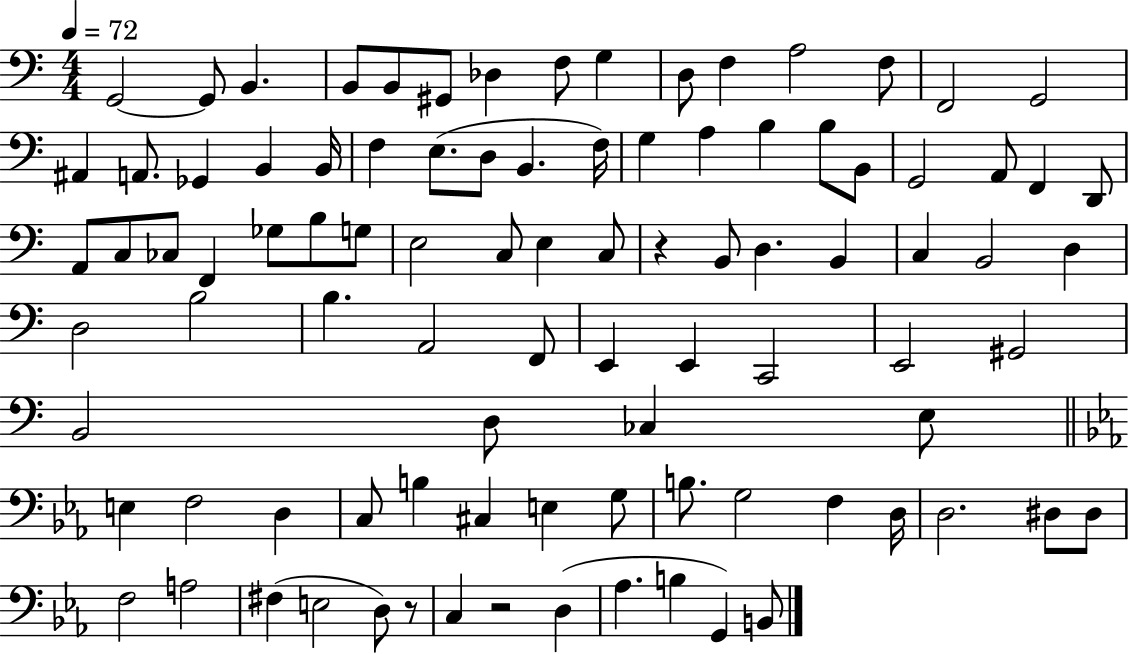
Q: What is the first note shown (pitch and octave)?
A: G2